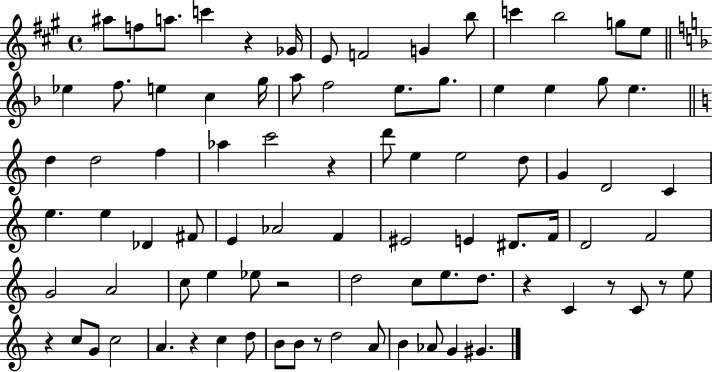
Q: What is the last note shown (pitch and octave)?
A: G#4